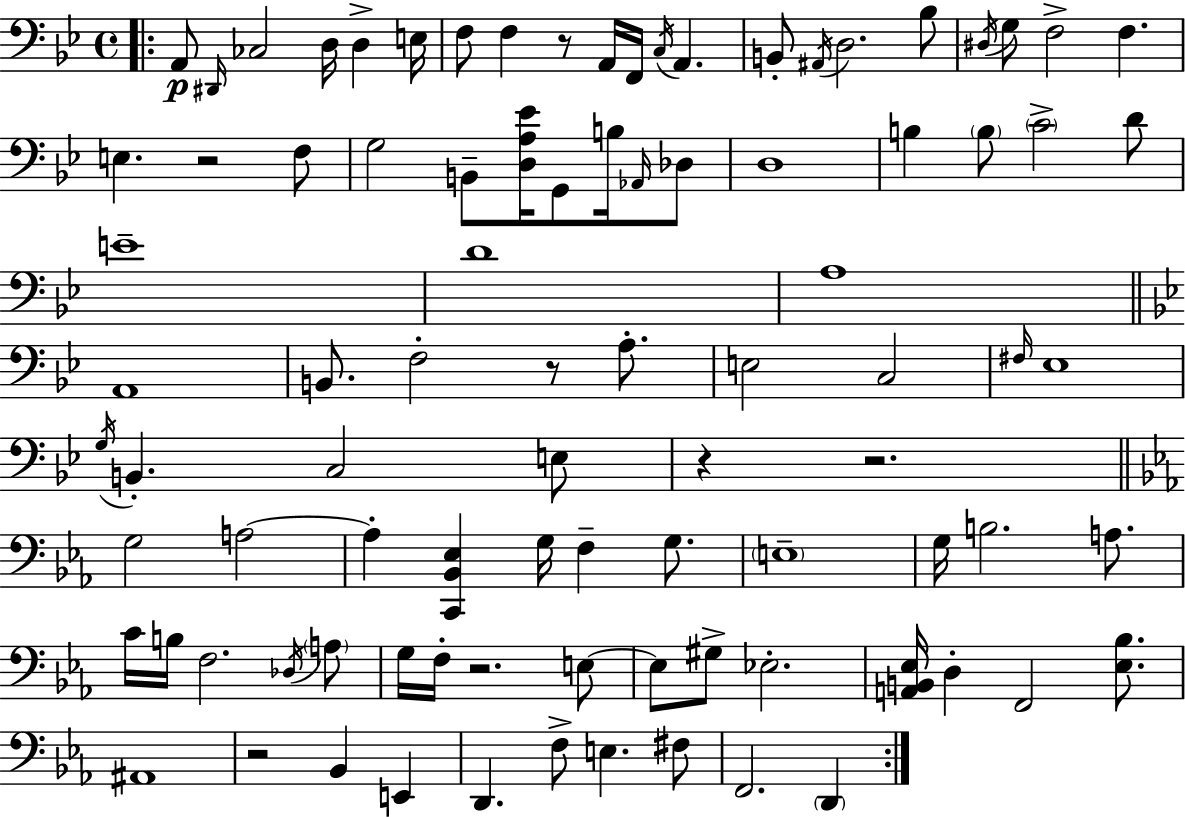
A2/e {D#2/s} Cb3/h D3/s D3/q E3/s F3/e F3/q R/e A2/s F2/s {C3/s} A2/q. B2/e {A#2/s} D3/h. Bb3/e {D#3/s} G3/e F3/h F3/q. E3/q. R/h F3/e G3/h B2/e [D3,A3,Eb4]/s G2/e B3/s {Ab2/s} Db3/e D3/w B3/q B3/e C4/h D4/e E4/w D4/w A3/w A2/w B2/e. F3/h R/e A3/e. E3/h C3/h {F#3/s} Eb3/w {G3/s} B2/q. C3/h E3/e R/q R/h. G3/h A3/h A3/q [C2,Bb2,Eb3]/q G3/s F3/q G3/e. E3/w G3/s B3/h. A3/e. C4/s B3/s F3/h. {Db3/s} A3/e G3/s F3/s R/h. E3/e E3/e G#3/e Eb3/h. [A2,B2,Eb3]/s D3/q F2/h [Eb3,Bb3]/e. A#2/w R/h Bb2/q E2/q D2/q. F3/e E3/q. F#3/e F2/h. D2/q